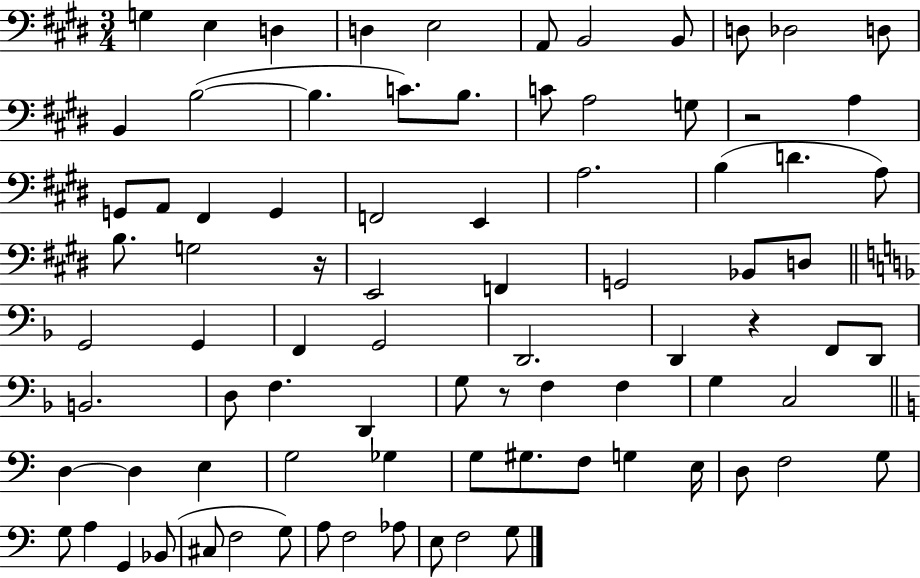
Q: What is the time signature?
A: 3/4